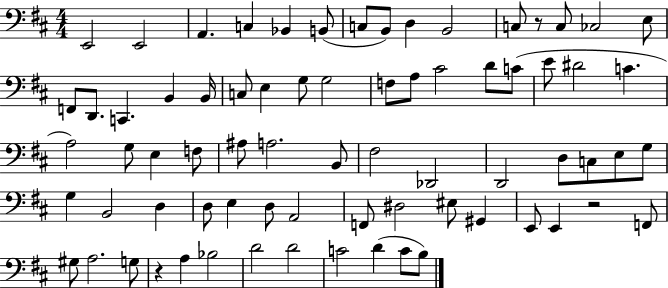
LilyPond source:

{
  \clef bass
  \numericTimeSignature
  \time 4/4
  \key d \major
  e,2 e,2 | a,4. c4 bes,4 b,8( | c8 b,8) d4 b,2 | c8 r8 c8 ces2 e8 | \break f,8 d,8. c,4. b,4 b,16 | c8 e4 g8 g2 | f8 a8 cis'2 d'8 c'8( | e'8 dis'2 c'4. | \break a2) g8 e4 f8 | ais8 a2. b,8 | fis2 des,2 | d,2 d8 c8 e8 g8 | \break g4 b,2 d4 | d8 e4 d8 a,2 | f,8 dis2 eis8 gis,4 | e,8 e,4 r2 f,8 | \break gis8 a2. g8 | r4 a4 bes2 | d'2 d'2 | c'2 d'4( c'8 b8) | \break \bar "|."
}